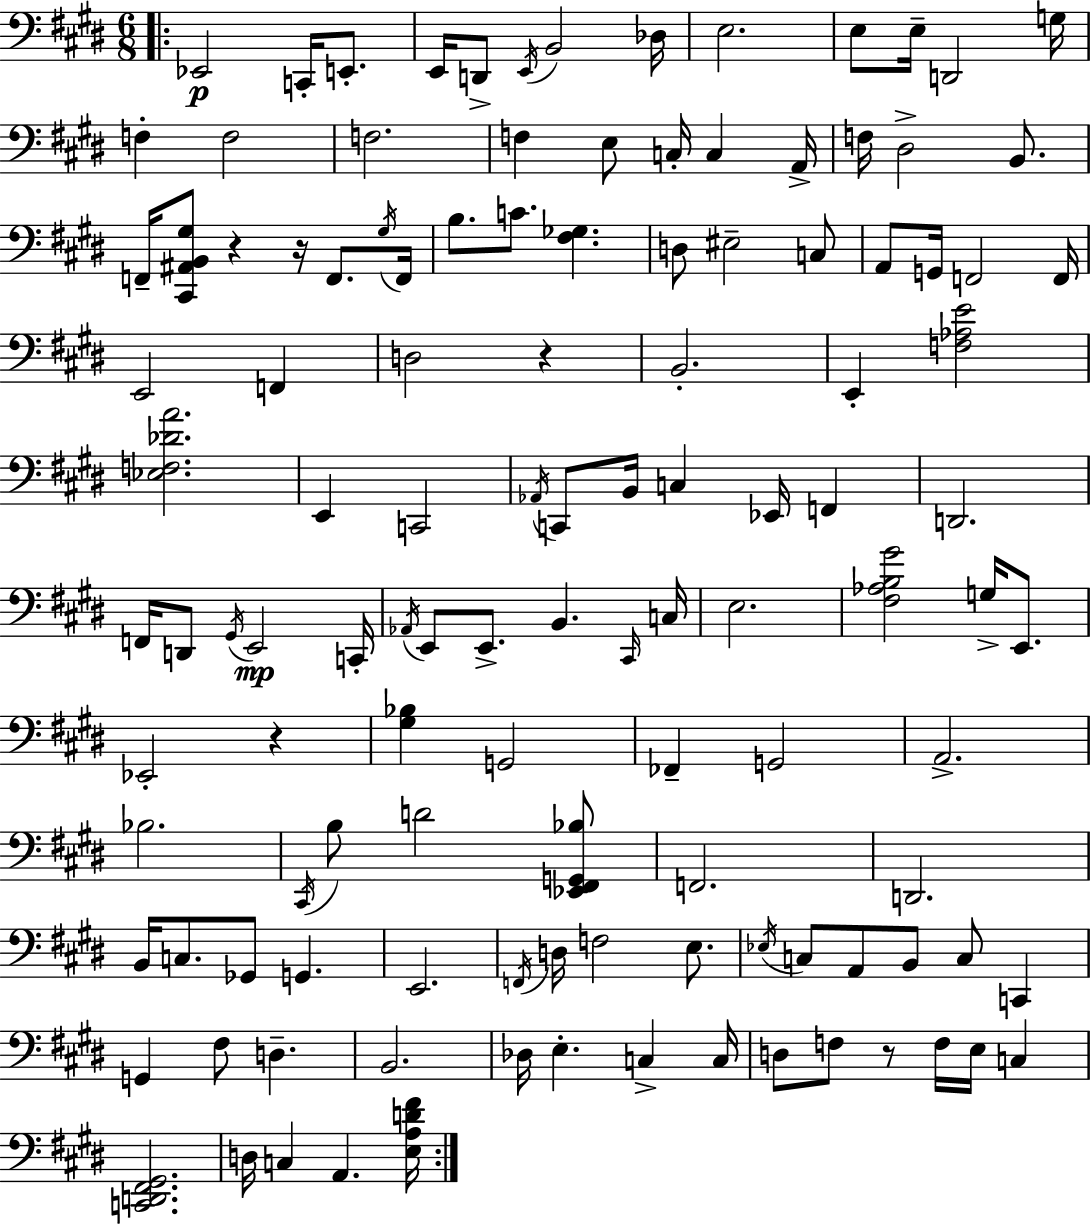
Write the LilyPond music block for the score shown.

{
  \clef bass
  \numericTimeSignature
  \time 6/8
  \key e \major
  \repeat volta 2 { \bar ".|:" ees,2\p c,16-. e,8.-. | e,16 d,8-> \acciaccatura { e,16 } b,2 des16 | e2. | e8 e16-- d,2 g16 | \break f4-. f2 | f2. | f4 e8 c16-. c4 a,16-> | f16 dis2-> b,8. | \break f,16-- <cis, ais, b, gis>8 r4 r16 f,8. \acciaccatura { gis16 } f,16 | b8. c'8. <fis ges>4. | d8 eis2-- c8 | a,8 g,16 f,2 f,16 | \break e,2 f,4 | d2 r4 | b,2.-. | e,4-. <f aes e'>2 | \break <ees f des' a'>2. | e,4 c,2 | \acciaccatura { aes,16 } c,8 b,16 c4 ees,16 f,4 | d,2. | \break f,16 d,8 \acciaccatura { gis,16 }\mp e,2 c,16-. | \acciaccatura { aes,16 } e,8 e,8.-> b,4. \grace { cis,16 } c16 | e2. | <fis aes b gis'>2 g16-> e,8. | \break ees,2-. r4 | <gis bes>4 g,2 | fes,4-- g,2 | a,2.-> | \break bes2. | \acciaccatura { cis,16 } b8 d'2 <ees, fis, g, bes>8 | f,2. | d,2. | \break b,16 c8. ges,8 g,4. | e,2. | \acciaccatura { f,16 } d16 f2 e8. | \acciaccatura { ees16 } c8 a,8 b,8 c8 c,4 | \break g,4 fis8 d4.-- | b,2. | des16 e4.-. c4-> c16 | d8 f8 r8 f16 e16 c4 | \break <c, d, fis, gis,>2. | d16 c4 a,4. <e a d' fis'>16 | }
}